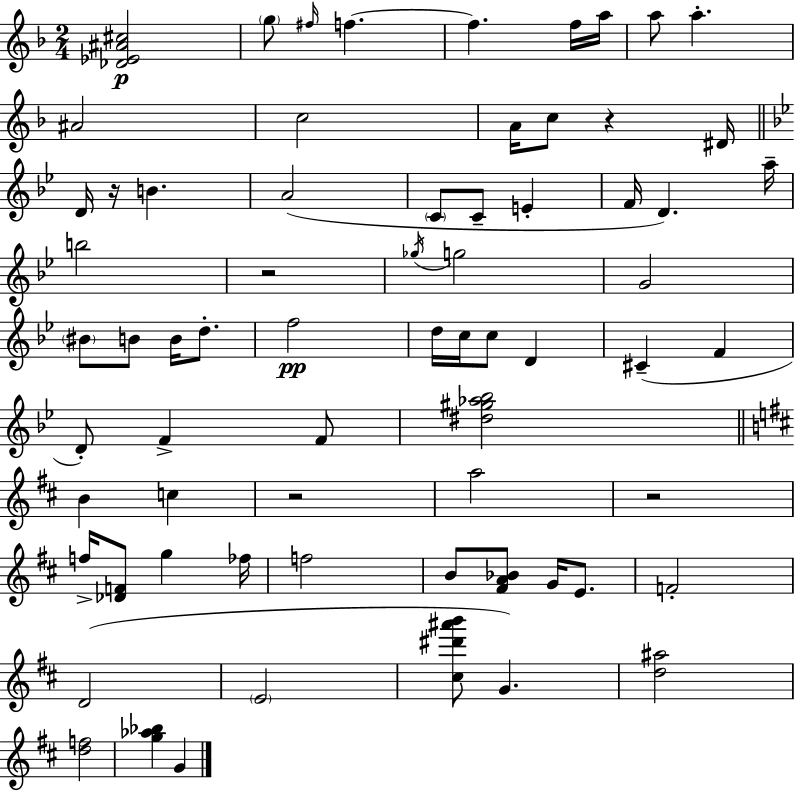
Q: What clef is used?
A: treble